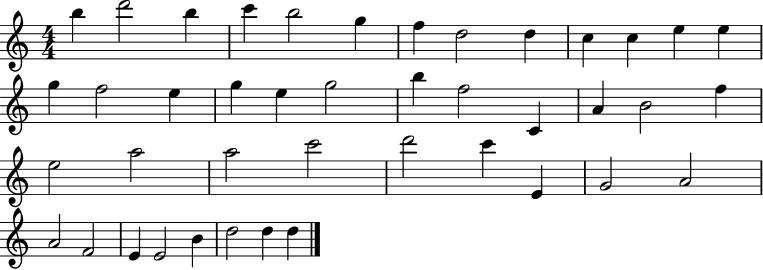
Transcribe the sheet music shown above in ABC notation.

X:1
T:
M:4/4
L:1/8
K:C
b2 d'4 b2 | c'2 b4 g2 | f2 d4 d2 | c2 c2 e2 e2 |
g2 f4 e2 | g2 e2 g4 | b2 f4 C2 | A2 B4 f2 |
e4 a4 | a4 c'4 | d'4 c'2 E2 | G4 A4 |
A4 F4 | E2 E4 B2 | d4 d2 d2 |]